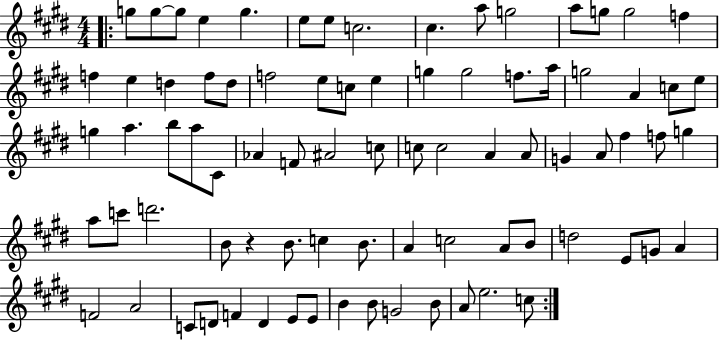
G5/e G5/e G5/e E5/q G5/q. E5/e E5/e C5/h. C#5/q. A5/e G5/h A5/e G5/e G5/h F5/q F5/q E5/q D5/q F5/e D5/e F5/h E5/e C5/e E5/q G5/q G5/h F5/e. A5/s G5/h A4/q C5/e E5/e G5/q A5/q. B5/e A5/e C#4/e Ab4/q F4/e A#4/h C5/e C5/e C5/h A4/q A4/e G4/q A4/e F#5/q F5/e G5/q A5/e C6/e D6/h. B4/e R/q B4/e. C5/q B4/e. A4/q C5/h A4/e B4/e D5/h E4/e G4/e A4/q F4/h A4/h C4/e D4/e F4/q D4/q E4/e E4/e B4/q B4/e G4/h B4/e A4/e E5/h. C5/e